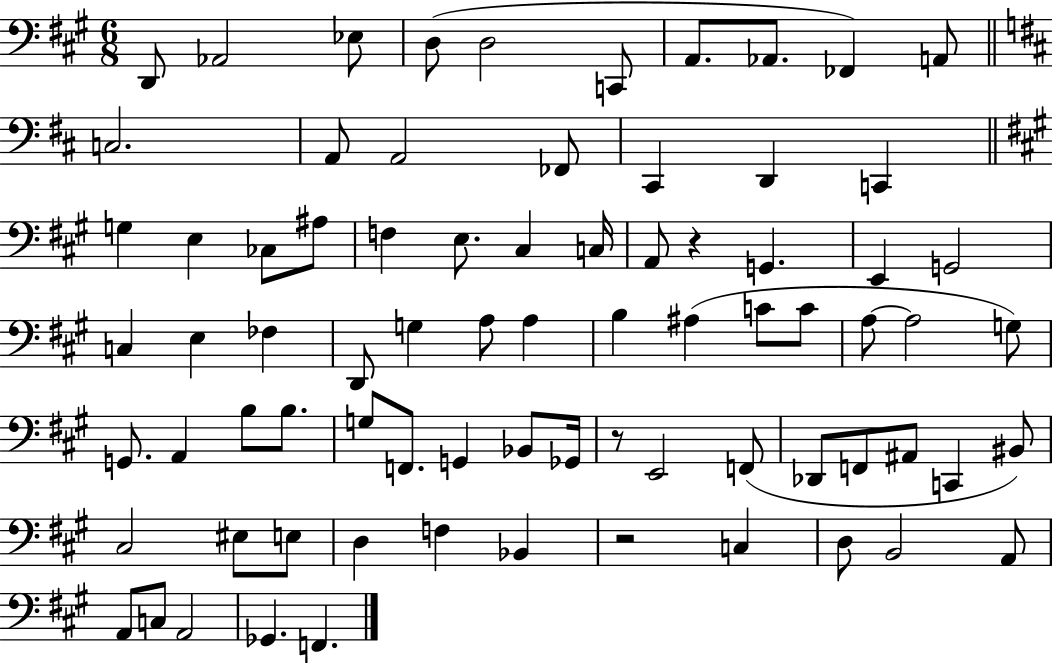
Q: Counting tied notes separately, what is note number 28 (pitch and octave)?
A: E2